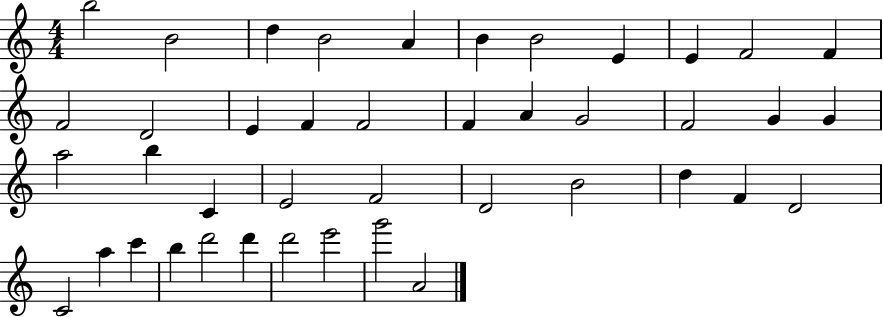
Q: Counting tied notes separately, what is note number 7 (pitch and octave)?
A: B4